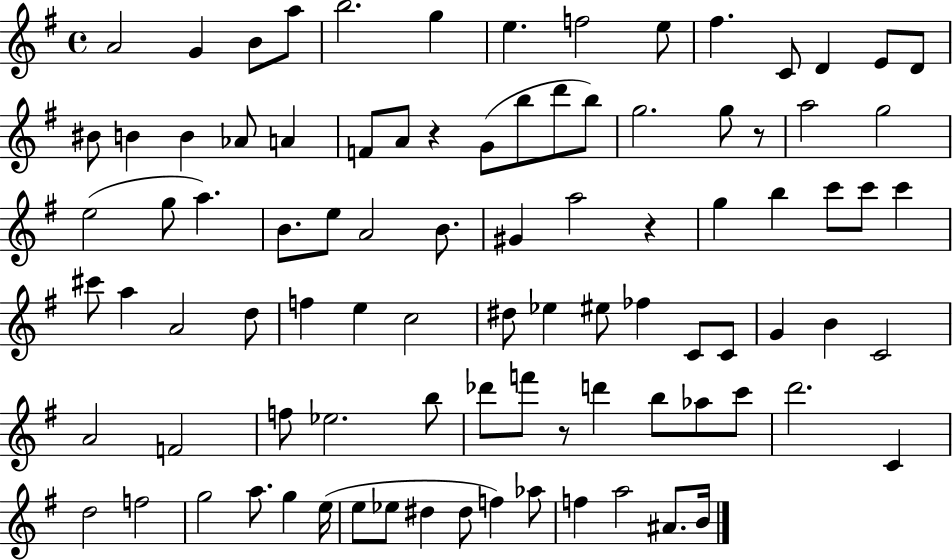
A4/h G4/q B4/e A5/e B5/h. G5/q E5/q. F5/h E5/e F#5/q. C4/e D4/q E4/e D4/e B#4/e B4/q B4/q Ab4/e A4/q F4/e A4/e R/q G4/e B5/e D6/e B5/e G5/h. G5/e R/e A5/h G5/h E5/h G5/e A5/q. B4/e. E5/e A4/h B4/e. G#4/q A5/h R/q G5/q B5/q C6/e C6/e C6/q C#6/e A5/q A4/h D5/e F5/q E5/q C5/h D#5/e Eb5/q E#5/e Fb5/q C4/e C4/e G4/q B4/q C4/h A4/h F4/h F5/e Eb5/h. B5/e Db6/e F6/e R/e D6/q B5/e Ab5/e C6/e D6/h. C4/q D5/h F5/h G5/h A5/e. G5/q E5/s E5/e Eb5/e D#5/q D#5/e F5/q Ab5/e F5/q A5/h A#4/e. B4/s